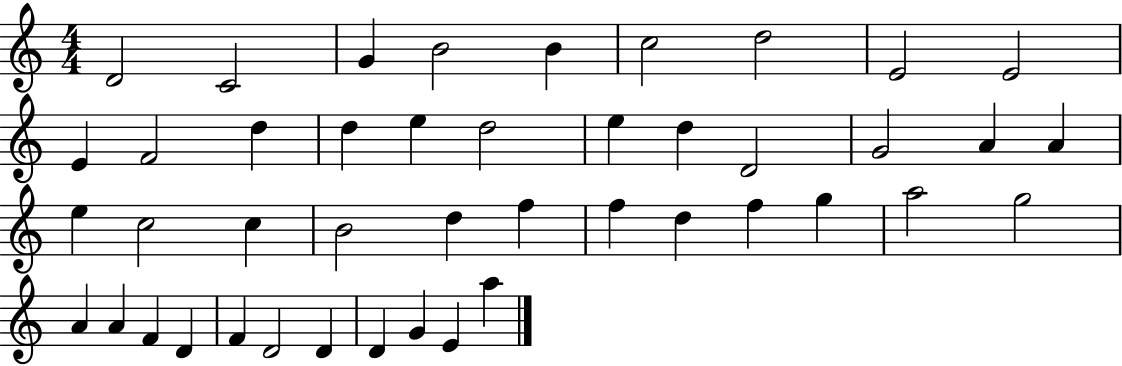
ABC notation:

X:1
T:
M:4/4
L:1/8
K:C
D4 C4 | G2 B4 B2 | c4 d4 | E4 E4 |
E2 F4 d2 | d2 e2 d4 | e2 d2 D4 | G4 A2 A2 |
e2 c4 c2 | B4 d2 f2 | f2 d2 f2 g2 | a4 g4 |
A2 A2 F2 D2 | F2 D4 D2 | D2 G2 E2 a2 |]